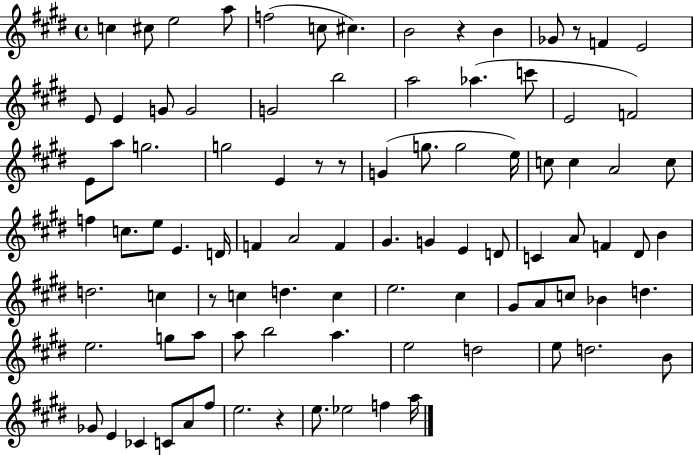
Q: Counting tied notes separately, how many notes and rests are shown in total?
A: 93